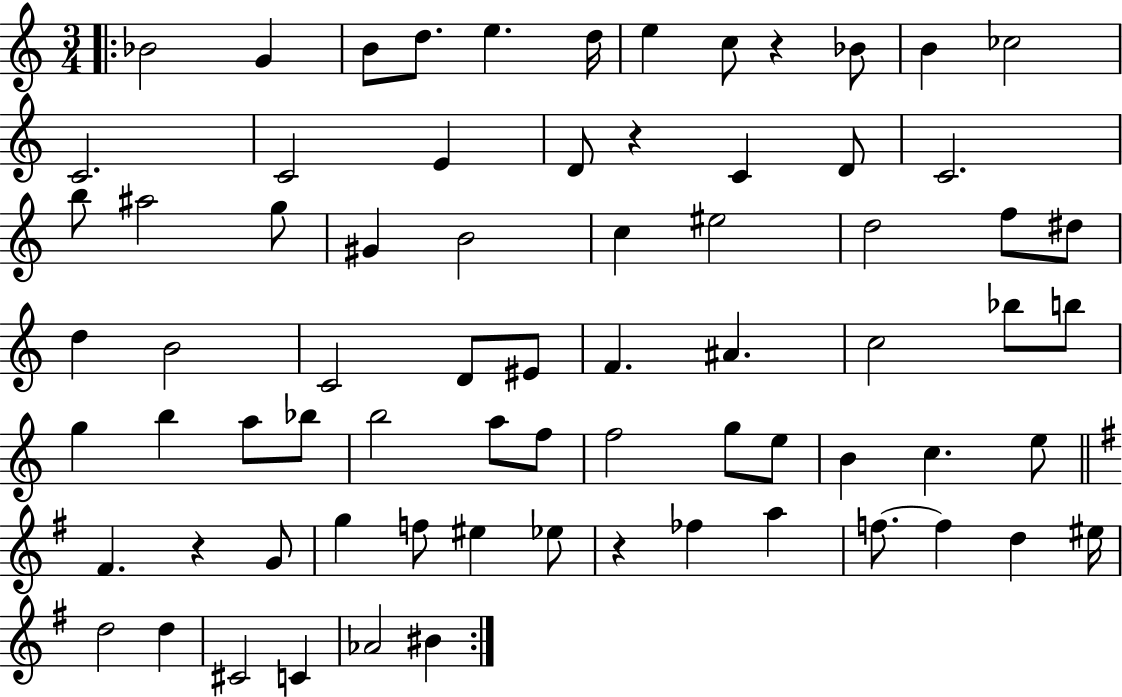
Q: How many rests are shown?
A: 4